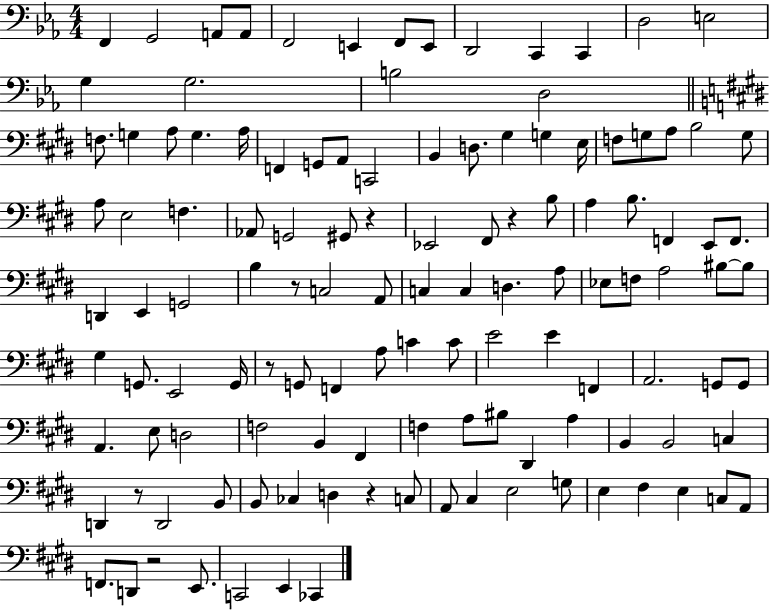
F2/q G2/h A2/e A2/e F2/h E2/q F2/e E2/e D2/h C2/q C2/q D3/h E3/h G3/q G3/h. B3/h D3/h F3/e. G3/q A3/e G3/q. A3/s F2/q G2/e A2/e C2/h B2/q D3/e. G#3/q G3/q E3/s F3/e G3/e A3/e B3/h G3/e A3/e E3/h F3/q. Ab2/e G2/h G#2/e R/q Eb2/h F#2/e R/q B3/e A3/q B3/e. F2/q E2/e F2/e. D2/q E2/q G2/h B3/q R/e C3/h A2/e C3/q C3/q D3/q. A3/e Eb3/e F3/e A3/h B#3/e B#3/e G#3/q G2/e. E2/h G2/s R/e G2/e F2/q A3/e C4/q C4/e E4/h E4/q F2/q A2/h. G2/e G2/e A2/q. E3/e D3/h F3/h B2/q F#2/q F3/q A3/e B#3/e D#2/q A3/q B2/q B2/h C3/q D2/q R/e D2/h B2/e B2/e Cb3/q D3/q R/q C3/e A2/e C#3/q E3/h G3/e E3/q F#3/q E3/q C3/e A2/e F2/e. D2/e R/h E2/e. C2/h E2/q Cb2/q